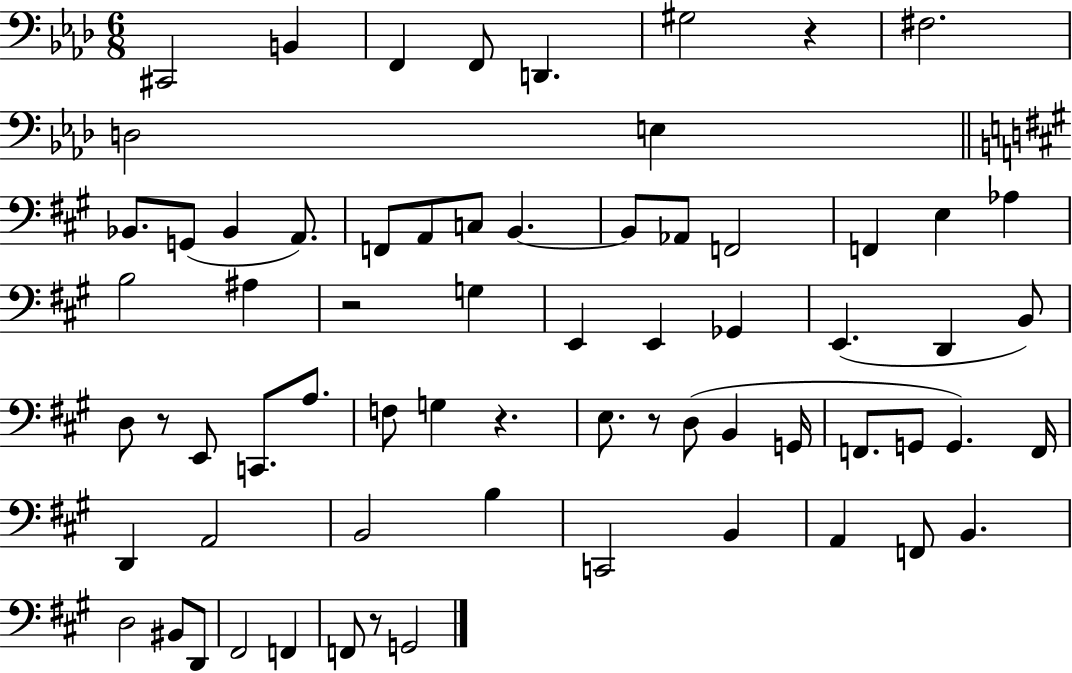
X:1
T:
M:6/8
L:1/8
K:Ab clef=bass
^C,,4 =B,,2 | F,,2 F,, =D,,3 | ^G,4 z2 | ^F,6 |
=D,4 =E,2 ||
K:A clef=bass
_B,,3/2 (=G,, _B,,2 A,,3/2) | =F,, A,, =C, B,,3- | B,, _A,, =F,,4 | =F,,2 E,2 _A,2 |
B,4 ^A,2 | z4 =G,2 | E,,2 E,,2 _G,,2 | (E,,3 D,,2 B,,) |
D, z E,, =C,,3/2 A,3/2 | =F, =G,2 z3 | E,3/2 z (D, B,,2 =G,,/2 | =F,,3/2 =G,, =G,,3) =F,,/2 |
D,,2 A,,4 | B,,4 B,2 | =C,,4 B,,2 | A,,2 =F,, B,,3 |
D,4 ^B,, D,, | F,,4 =F,,2 | =F,, z =G,,4 |]